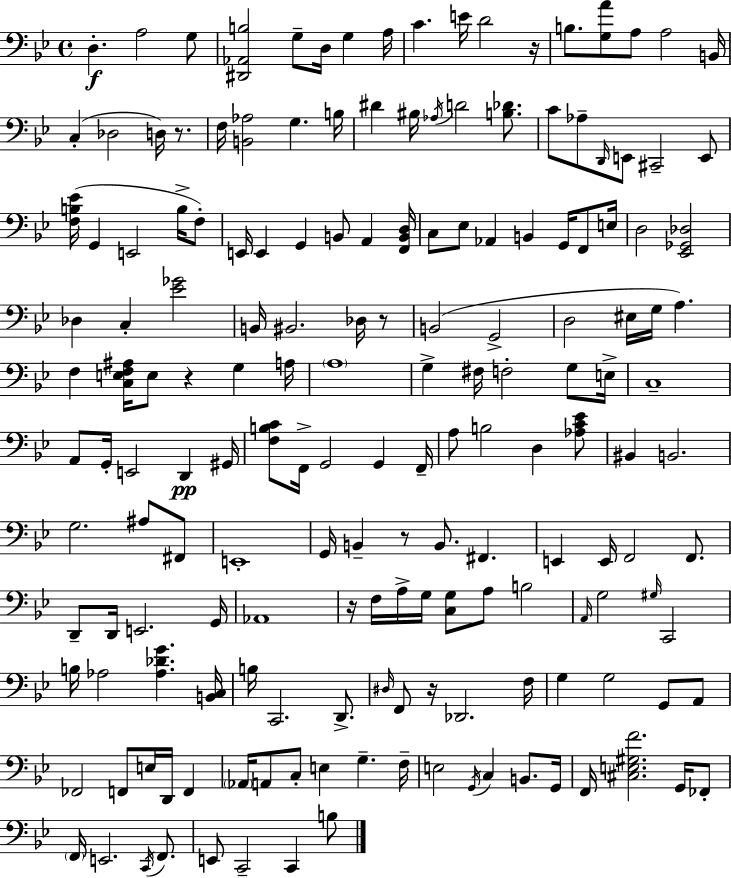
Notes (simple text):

D3/q. A3/h G3/e [D#2,Ab2,B3]/h G3/e D3/s G3/q A3/s C4/q. E4/s D4/h R/s B3/e. [G3,A4]/e A3/e A3/h B2/s C3/q Db3/h D3/s R/e. F3/s [B2,Ab3]/h G3/q. B3/s D#4/q B#3/s {Ab3/s} D4/h [B3,Db4]/e. C4/e Ab3/e {D2/s} E2/e C#2/h E2/e [F3,B3,Eb4]/s G2/q E2/h B3/s F3/e E2/s E2/q G2/q B2/e A2/q [F2,B2,D3]/s C3/e Eb3/e Ab2/q B2/q G2/s F2/e E3/s D3/h [Eb2,Gb2,Db3]/h Db3/q C3/q [Eb4,Gb4]/h B2/s B#2/h. Db3/s R/e B2/h G2/h D3/h E#3/s G3/s A3/q. F3/q [C3,E3,F3,A#3]/s E3/e R/q G3/q A3/s A3/w G3/q F#3/s F3/h G3/e E3/s C3/w A2/e G2/s E2/h D2/q G#2/s [F3,B3,C4]/e F2/s G2/h G2/q F2/s A3/e B3/h D3/q [Ab3,C4,Eb4]/e B#2/q B2/h. G3/h. A#3/e F#2/e E2/w G2/s B2/q R/e B2/e. F#2/q. E2/q E2/s F2/h F2/e. D2/e D2/s E2/h. G2/s Ab2/w R/s F3/s A3/s G3/s [C3,G3]/e A3/e B3/h {A2/s} G3/h {G#3/s} C2/h B3/s Ab3/h [Ab3,Db4,G4]/q. [B2,C3]/s B3/s C2/h. D2/e. {D#3/s} F2/e R/s Db2/h. F3/s G3/q G3/h G2/e A2/e Fb2/h F2/e E3/s D2/s F2/q Ab2/s A2/e C3/e E3/q G3/q. F3/s E3/h {G2/s} C3/q B2/e. G2/s F2/s [C#3,E3,G#3,F4]/h. G2/s Fb2/e F2/s E2/h. {C2/s} F2/e. E2/e C2/h C2/q B3/e